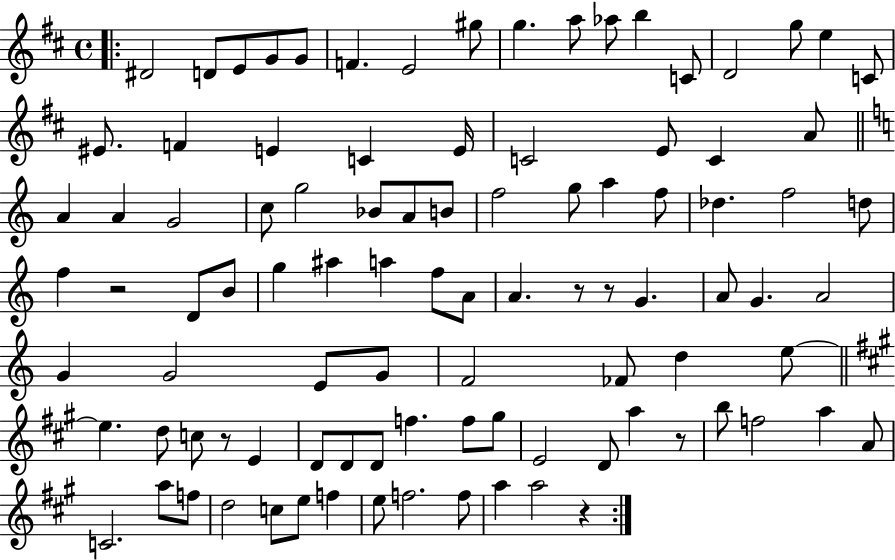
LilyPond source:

{
  \clef treble
  \time 4/4
  \defaultTimeSignature
  \key d \major
  \repeat volta 2 { \bar ".|:" dis'2 d'8 e'8 g'8 g'8 | f'4. e'2 gis''8 | g''4. a''8 aes''8 b''4 c'8 | d'2 g''8 e''4 c'8 | \break eis'8. f'4 e'4 c'4 e'16 | c'2 e'8 c'4 a'8 | \bar "||" \break \key c \major a'4 a'4 g'2 | c''8 g''2 bes'8 a'8 b'8 | f''2 g''8 a''4 f''8 | des''4. f''2 d''8 | \break f''4 r2 d'8 b'8 | g''4 ais''4 a''4 f''8 a'8 | a'4. r8 r8 g'4. | a'8 g'4. a'2 | \break g'4 g'2 e'8 g'8 | f'2 fes'8 d''4 e''8~ | \bar "||" \break \key a \major e''4. d''8 c''8 r8 e'4 | d'8 d'8 d'8 f''4. f''8 gis''8 | e'2 d'8 a''4 r8 | b''8 f''2 a''4 a'8 | \break c'2. a''8 f''8 | d''2 c''8 e''8 f''4 | e''8 f''2. f''8 | a''4 a''2 r4 | \break }
}